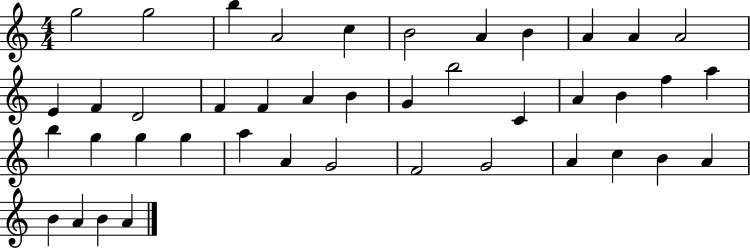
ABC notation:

X:1
T:
M:4/4
L:1/8
K:C
g4 g4 | b2 A4 c2 | B4 A2 B2 | A2 A2 A4 |
E2 F2 D4 | F2 F2 A2 B2 | G2 b4 C2 | A2 B2 f2 a2 |
b2 g2 g2 g2 | a2 A2 G4 | F4 G4 | A2 c2 B2 A2 |
B2 A2 B2 A2 |]